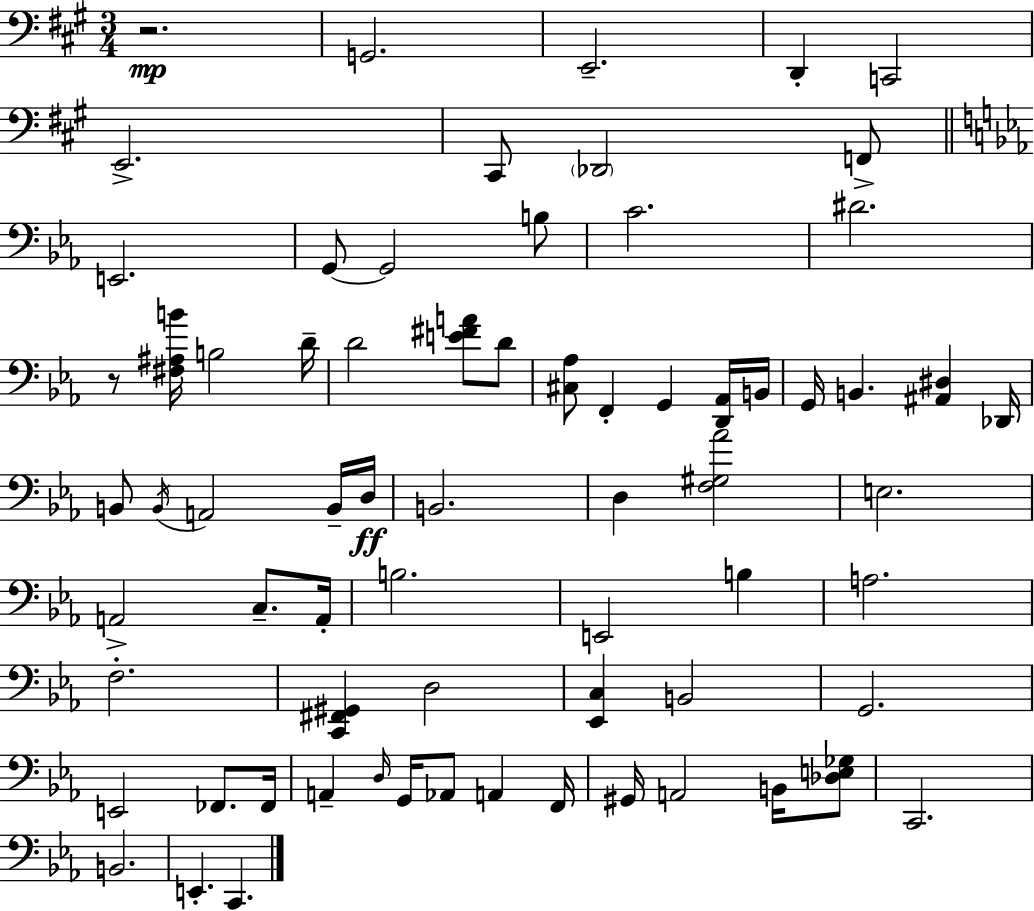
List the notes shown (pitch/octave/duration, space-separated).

R/h. G2/h. E2/h. D2/q C2/h E2/h. C#2/e Db2/h F2/e E2/h. G2/e G2/h B3/e C4/h. D#4/h. R/e [F#3,A#3,B4]/s B3/h D4/s D4/h [E4,F#4,A4]/e D4/e [C#3,Ab3]/e F2/q G2/q [D2,Ab2]/s B2/s G2/s B2/q. [A#2,D#3]/q Db2/s B2/e {B2/s} A2/h B2/s D3/s B2/h. D3/q [F3,G#3,Ab4]/h E3/h. A2/h C3/e. A2/s B3/h. E2/h B3/q A3/h. F3/h. [C2,F#2,G#2]/q D3/h [Eb2,C3]/q B2/h G2/h. E2/h Fb2/e. Fb2/s A2/q {D3/s} G2/s Ab2/e A2/q F2/s G#2/s A2/h B2/s [Db3,E3,Gb3]/e C2/h. B2/h. E2/q. C2/q.